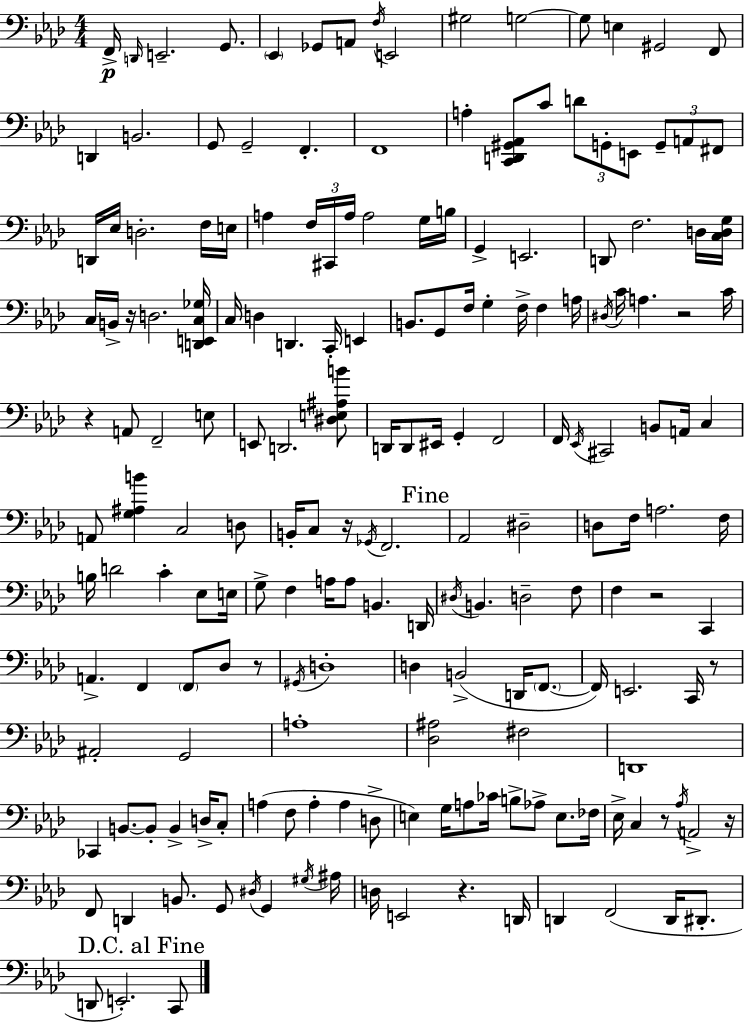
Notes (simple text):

F2/s {D2/s} E2/h. G2/e. Eb2/q Gb2/e A2/e {F3/s} E2/h G#3/h G3/h G3/e E3/q G#2/h F2/e D2/q B2/h. G2/e G2/h F2/q. F2/w A3/q [C2,D2,G#2,Ab2]/e C4/e 3(D4/e G2/e E2/e) 3(G2/e A2/e F#2/e) D2/s Eb3/s D3/h. F3/s E3/s A3/q 3(F3/s C#2/s A3/s) A3/h G3/s B3/s G2/q E2/h. D2/e F3/h. D3/s [C3,D3,G3]/s C3/s B2/s R/s D3/h. [D2,E2,C3,Gb3]/s C3/s D3/q D2/q. C2/s E2/q B2/e. G2/e F3/s G3/q F3/s F3/q A3/s {D#3/s} C4/s A3/q. R/h C4/s R/q A2/e F2/h E3/e E2/e D2/h. [D#3,E3,A#3,B4]/e D2/s D2/e E#2/s G2/q F2/h F2/s {Eb2/s} C#2/h B2/e A2/s C3/q A2/e [G3,A#3,B4]/q C3/h D3/e B2/s C3/e R/s {Gb2/s} F2/h. Ab2/h D#3/h D3/e F3/s A3/h. F3/s B3/s D4/h C4/q Eb3/e E3/s G3/e F3/q A3/s A3/e B2/q. D2/s {D#3/s} B2/q. D3/h F3/e F3/q R/h C2/q A2/q. F2/q F2/e Db3/e R/e {G#2/s} D3/w D3/q B2/h D2/s F2/e. F2/s E2/h. C2/s R/e A#2/h G2/h A3/w [Db3,A#3]/h F#3/h D2/w Cb2/q B2/e. B2/e B2/q D3/s C3/e A3/q F3/e A3/q A3/q D3/e E3/q G3/s A3/e Cb4/s B3/e Ab3/e E3/e. Fb3/s Eb3/s C3/q R/e {Ab3/s} A2/h R/s F2/e D2/q B2/e. G2/e {D#3/s} G2/q {G#3/s} A#3/s D3/s E2/h R/q. D2/s D2/q F2/h D2/s D#2/e. D2/e E2/h. C2/e